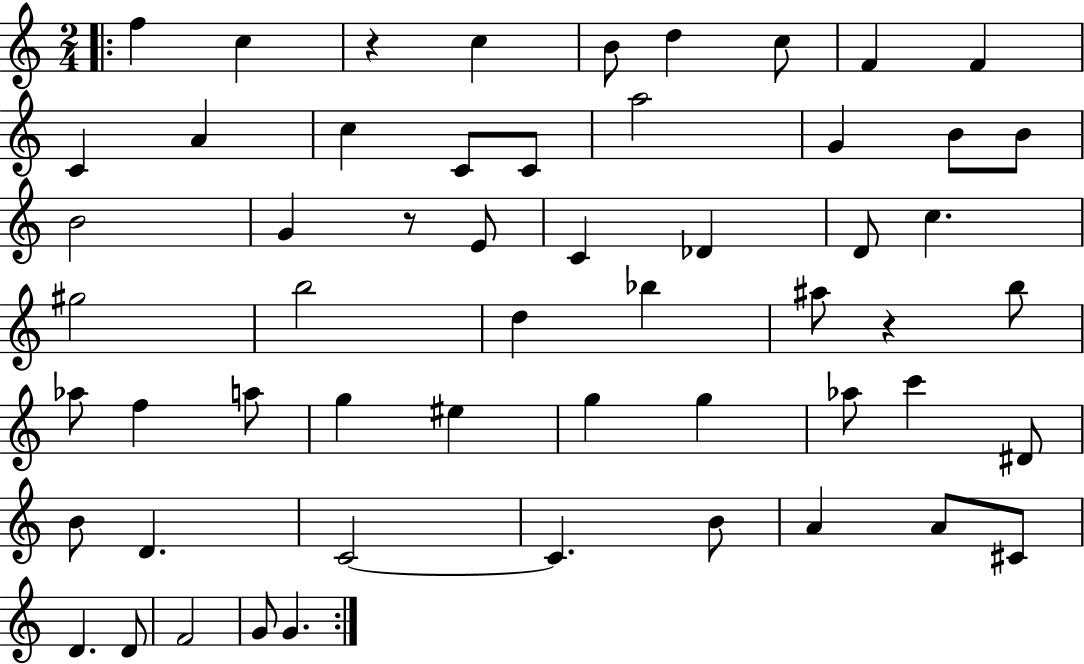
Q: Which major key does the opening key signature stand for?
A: C major